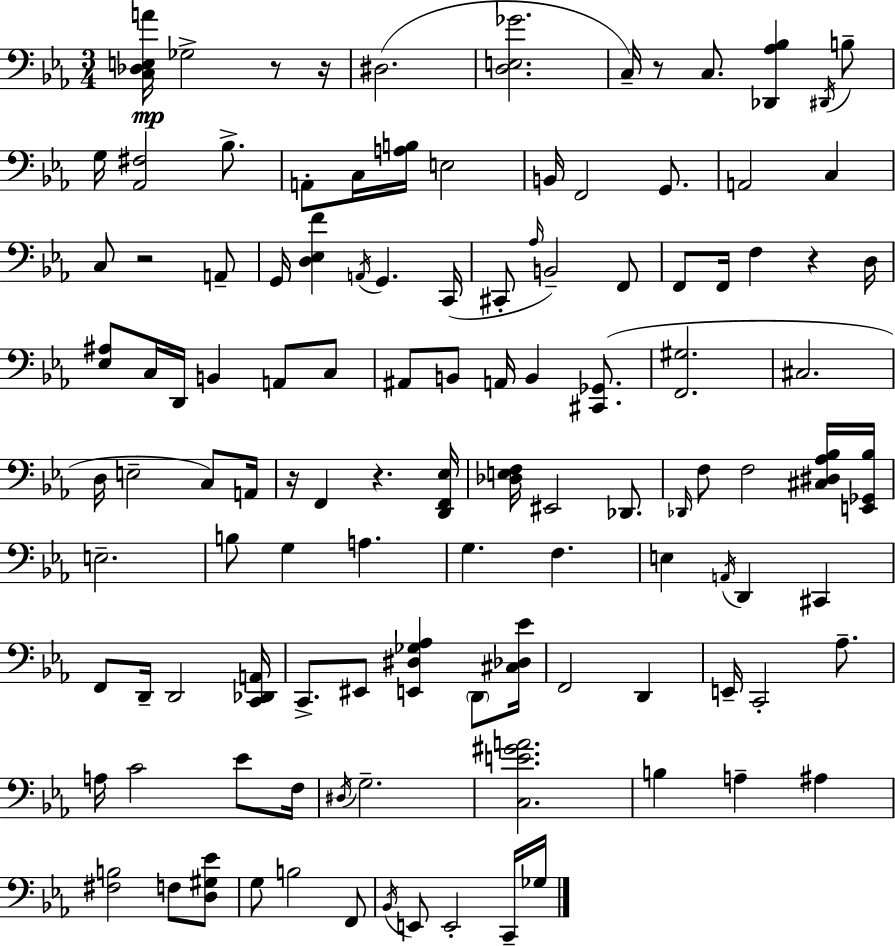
[C3,Db3,E3,A4]/s Gb3/h R/e R/s D#3/h. [D3,E3,Gb4]/h. C3/s R/e C3/e. [Db2,Ab3,Bb3]/q {D#2/s} B3/e G3/s [Ab2,F#3]/h Bb3/e. A2/e C3/s [A3,B3]/s E3/h B2/s F2/h G2/e. A2/h C3/q C3/e R/h A2/e G2/s [D3,Eb3,F4]/q {A2/s} G2/q. C2/s C#2/e {Ab3/s} B2/h F2/e F2/e F2/s F3/q R/q D3/s [Eb3,A#3]/e C3/s D2/s B2/q A2/e C3/e A#2/e B2/e A2/s B2/q [C#2,Gb2]/e. [F2,G#3]/h. C#3/h. D3/s E3/h C3/e A2/s R/s F2/q R/q. [D2,F2,Eb3]/s [Db3,E3,F3]/s E#2/h Db2/e. {Db2/s} F3/e F3/h [C#3,D#3,Ab3,Bb3]/s [E2,Gb2,Bb3]/s E3/h. B3/e G3/q A3/q. G3/q. F3/q. E3/q {A2/s} D2/q C#2/q F2/e D2/s D2/h [C2,Db2,A2]/s C2/e. E#2/e [E2,D#3,Gb3,Ab3]/q D2/e [C#3,Db3,Eb4]/s F2/h D2/q E2/s C2/h Ab3/e. A3/s C4/h Eb4/e F3/s {D#3/s} G3/h. [C3,E4,G#4,A4]/h. B3/q A3/q A#3/q [F#3,B3]/h F3/e [D3,G#3,Eb4]/e G3/e B3/h F2/e {Bb2/s} E2/e E2/h C2/s Gb3/s